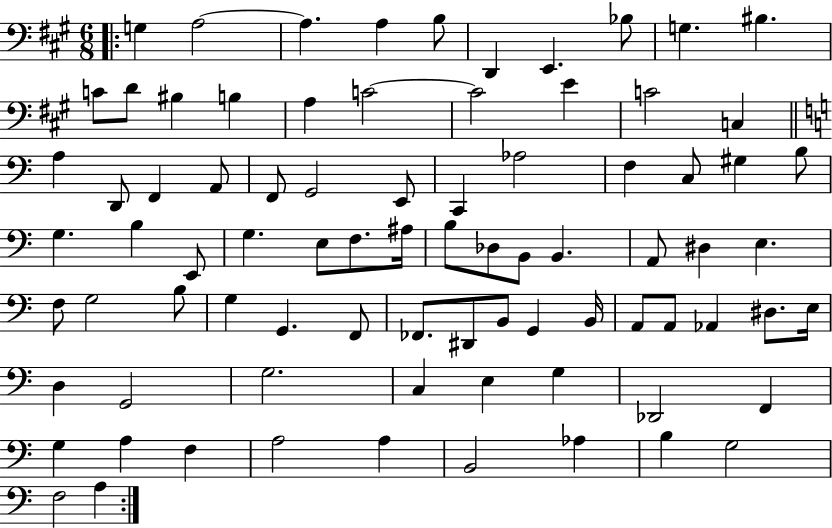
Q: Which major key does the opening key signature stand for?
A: A major